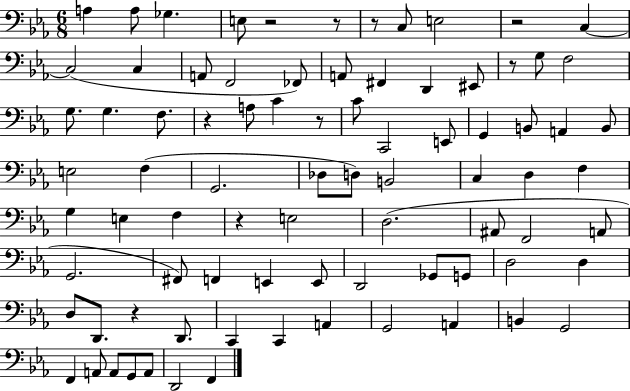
{
  \clef bass
  \numericTimeSignature
  \time 6/8
  \key ees \major
  a4 a8 ges4. | e8 r2 r8 | r8 c8 e2 | r2 c4~ | \break c2( c4 | a,8 f,2 fes,8) | a,8 fis,4 d,4 eis,8 | r8 g8 f2 | \break g8. g4. f8. | r4 a8 c'4 r8 | c'8 c,2 e,8 | g,4 b,8 a,4 b,8 | \break e2 f4( | g,2. | des8 d8) b,2 | c4 d4 f4 | \break g4 e4 f4 | r4 e2 | d2.( | ais,8 f,2 a,8 | \break g,2. | fis,8) f,4 e,4 e,8 | d,2 ges,8 g,8 | d2 d4 | \break d8 d,8. r4 d,8. | c,4 c,4 a,4 | g,2 a,4 | b,4 g,2 | \break f,4 a,8 a,8 g,8 a,8 | d,2 f,4 | \bar "|."
}